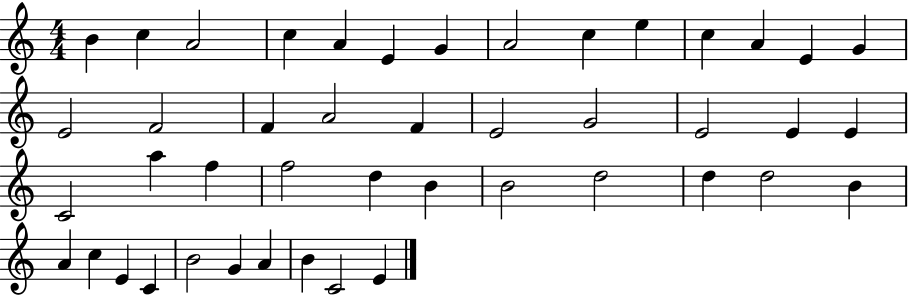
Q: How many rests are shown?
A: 0